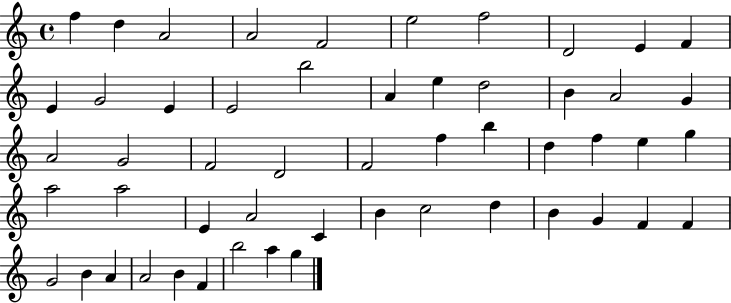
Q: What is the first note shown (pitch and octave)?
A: F5